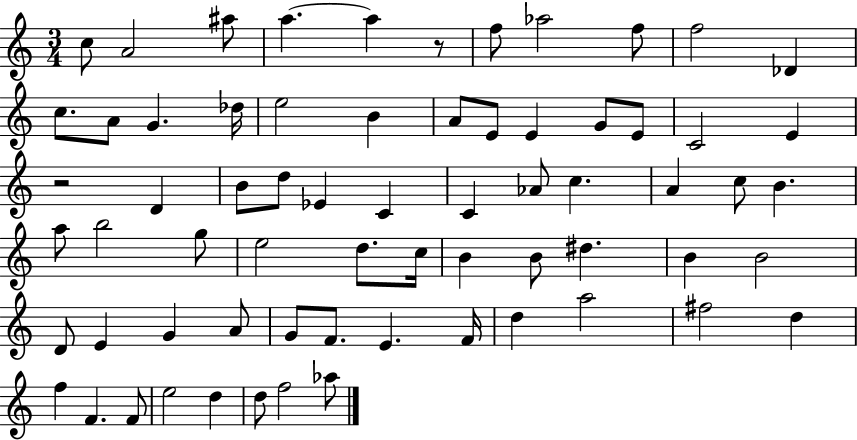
{
  \clef treble
  \numericTimeSignature
  \time 3/4
  \key c \major
  c''8 a'2 ais''8 | a''4.~ a''4 r8 | f''8 aes''2 f''8 | f''2 des'4 | \break c''8. a'8 g'4. des''16 | e''2 b'4 | a'8 e'8 e'4 g'8 e'8 | c'2 e'4 | \break r2 d'4 | b'8 d''8 ees'4 c'4 | c'4 aes'8 c''4. | a'4 c''8 b'4. | \break a''8 b''2 g''8 | e''2 d''8. c''16 | b'4 b'8 dis''4. | b'4 b'2 | \break d'8 e'4 g'4 a'8 | g'8 f'8. e'4. f'16 | d''4 a''2 | fis''2 d''4 | \break f''4 f'4. f'8 | e''2 d''4 | d''8 f''2 aes''8 | \bar "|."
}